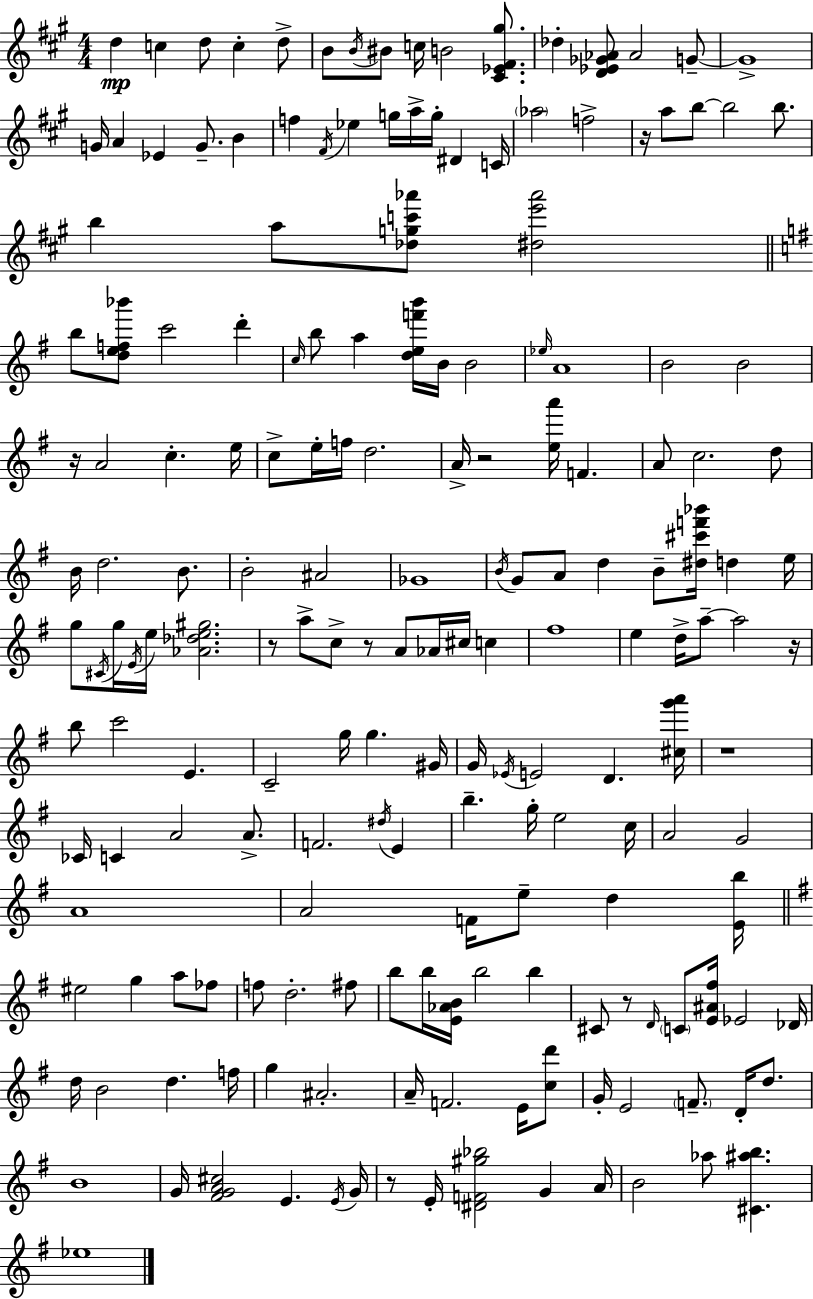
D5/q C5/q D5/e C5/q D5/e B4/e {B4/s} B#4/e C5/s B4/h [C#4,Eb4,F#4,G#5]/e. Db5/q [D4,Eb4,Gb4,Ab4]/e Ab4/h G4/e G4/w G4/s A4/q Eb4/q G4/e. B4/q F5/q {F#4/s} Eb5/q G5/s A5/s G5/s D#4/q C4/s Ab5/h F5/h R/s A5/e B5/e B5/h B5/e. B5/q A5/e [Db5,G5,C6,Ab6]/e [D#5,E6,Ab6]/h B5/e [D5,E5,F5,Bb6]/e C6/h D6/q {C5/s} B5/e A5/q [D5,E5,F6,B6]/s B4/s B4/h {Eb5/s} A4/w B4/h B4/h R/s A4/h C5/q. E5/s C5/e E5/s F5/s D5/h. A4/s R/h [E5,A6]/s F4/q. A4/e C5/h. D5/e B4/s D5/h. B4/e. B4/h A#4/h Gb4/w {B4/s} G4/e A4/e D5/q B4/e [D#5,C#6,F6,Bb6]/s D5/q E5/s G5/e {C#4/s} G5/s {E4/s} E5/s [Ab4,Db5,E5,G#5]/h. R/e A5/e C5/e R/e A4/e Ab4/s C#5/s C5/q F#5/w E5/q D5/s A5/e A5/h R/s B5/e C6/h E4/q. C4/h G5/s G5/q. G#4/s G4/s {Eb4/s} E4/h D4/q. [C#5,G6,A6]/s R/w Cb4/s C4/q A4/h A4/e. F4/h. {D#5/s} E4/q B5/q. G5/s E5/h C5/s A4/h G4/h A4/w A4/h F4/s E5/e D5/q [E4,B5]/s E#5/h G5/q A5/e Fb5/e F5/e D5/h. F#5/e B5/e B5/s [E4,Ab4,B4]/s B5/h B5/q C#4/e R/e {D4/s} C4/e [E4,A#4,F#5]/s Eb4/h Db4/s D5/s B4/h D5/q. F5/s G5/q A#4/h. A4/s F4/h. E4/s [C5,D6]/e G4/s E4/h F4/e. D4/s D5/e. B4/w G4/s [F#4,G4,A4,C#5]/h E4/q. {E4/s} G4/s R/e E4/s [D#4,F4,G#5,Bb5]/h G4/q A4/s B4/h Ab5/e [C#4,A#5,B5]/q. Eb5/w